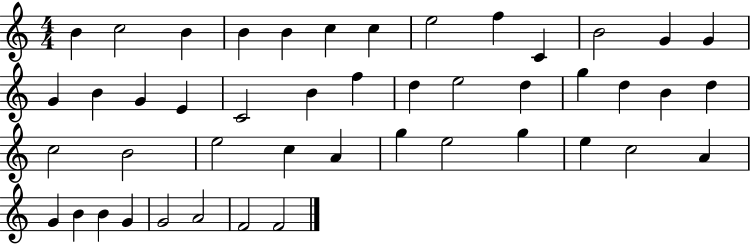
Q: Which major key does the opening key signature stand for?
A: C major